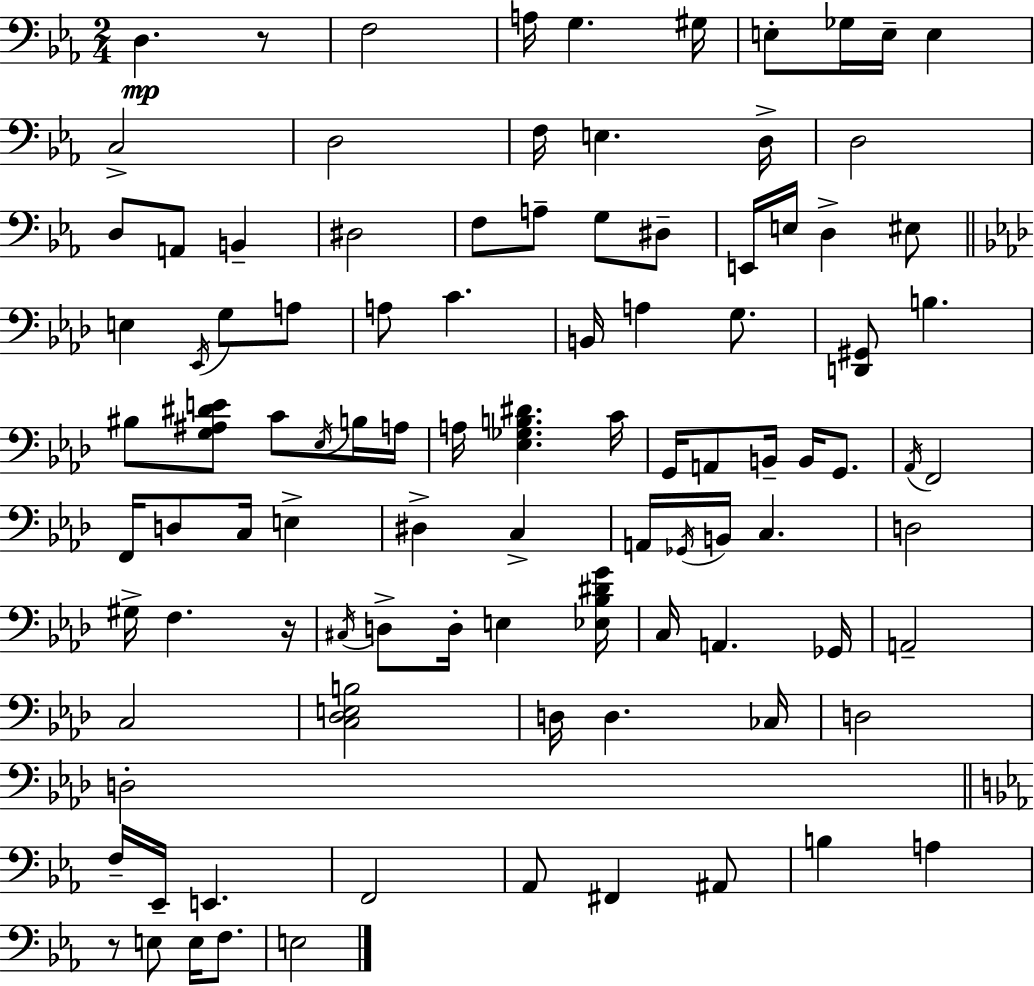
{
  \clef bass
  \numericTimeSignature
  \time 2/4
  \key c \minor
  d4.\mp r8 | f2 | a16 g4. gis16 | e8-. ges16 e16-- e4 | \break c2-> | d2 | f16 e4. d16-> | d2 | \break d8 a,8 b,4-- | dis2 | f8 a8-- g8 dis8-- | e,16 e16 d4-> eis8 | \break \bar "||" \break \key aes \major e4 \acciaccatura { ees,16 } g8 a8 | a8 c'4. | b,16 a4 g8. | <d, gis,>8 b4. | \break bis8 <g ais dis' e'>8 c'8 \acciaccatura { ees16 } b16 a16 | a16 <ees ges b dis'>4. c'16 | g,16 a,8 b,16-- b,16 g,8. | \acciaccatura { aes,16 } f,2 | \break f,16 d8 c16 e4-> | dis4-> c4-> | a,16 \acciaccatura { ges,16 } b,16 c4. | d2 | \break gis16-> f4. r16 | \acciaccatura { cis16 } d8-> d16-. e4 <ees bes dis' g'>16 | c16 a,4. ges,16 | a,2-- | \break c2 | <c des e b>2 | d16 d4. ces16 | d2 | \break d2-. | \bar "||" \break \key ees \major f16-- ees,16-- e,4. | f,2 | aes,8 fis,4 ais,8 | b4 a4 | \break r8 e8 e16 f8. | e2 | \bar "|."
}